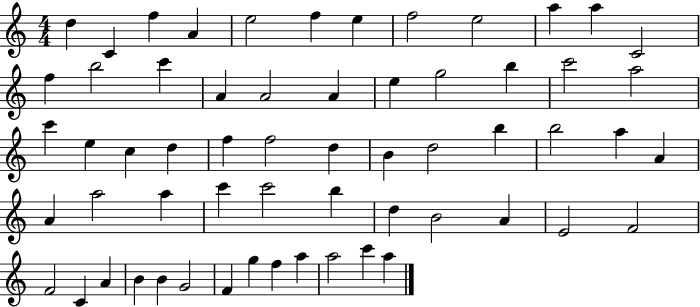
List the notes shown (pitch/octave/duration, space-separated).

D5/q C4/q F5/q A4/q E5/h F5/q E5/q F5/h E5/h A5/q A5/q C4/h F5/q B5/h C6/q A4/q A4/h A4/q E5/q G5/h B5/q C6/h A5/h C6/q E5/q C5/q D5/q F5/q F5/h D5/q B4/q D5/h B5/q B5/h A5/q A4/q A4/q A5/h A5/q C6/q C6/h B5/q D5/q B4/h A4/q E4/h F4/h F4/h C4/q A4/q B4/q B4/q G4/h F4/q G5/q F5/q A5/q A5/h C6/q A5/q